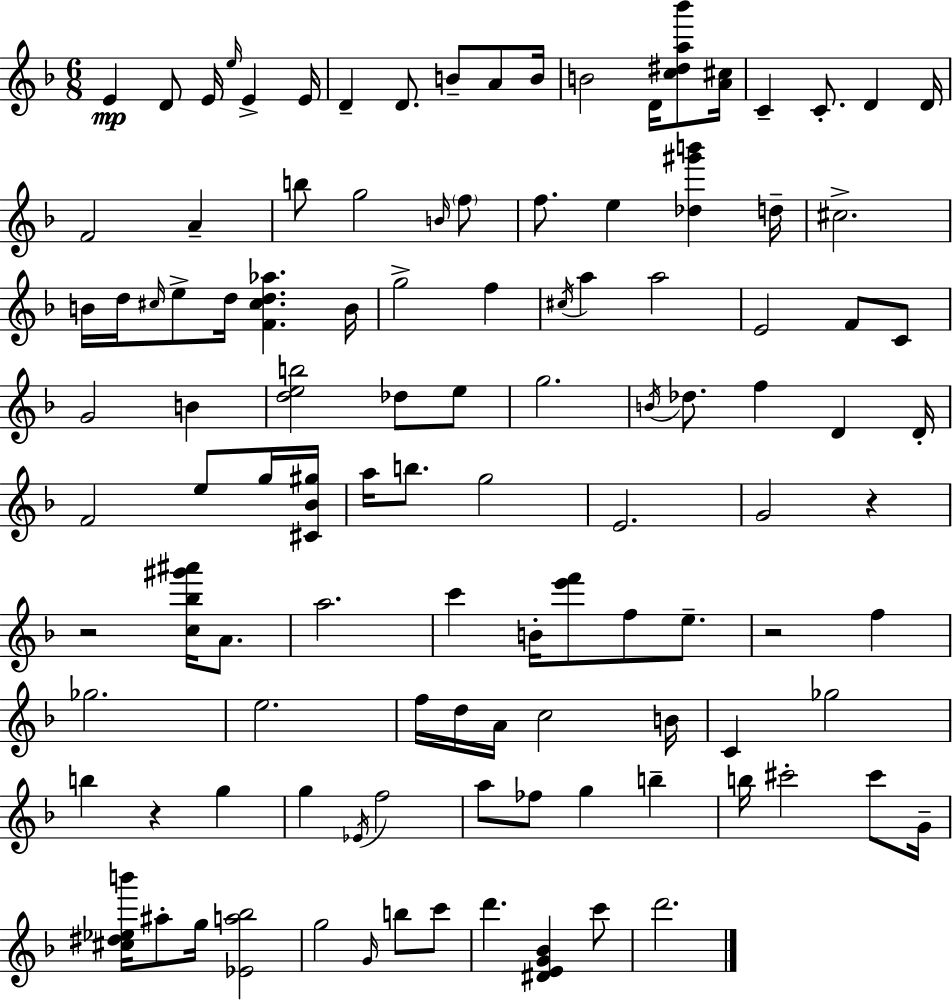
{
  \clef treble
  \numericTimeSignature
  \time 6/8
  \key f \major
  e'4\mp d'8 e'16 \grace { e''16 } e'4-> e'16 | d'4-- d'8. b'8-- a'8 b'16 | b'2 d'16 <c'' dis'' a'' bes'''>8 <a' cis''>16 | c'4-- c'8.-. d'4 d'16 | \break f'2 a'4-- | b''8 g''2 \grace { b'16 } \parenthesize f''8 | f''8. e''4 <des'' gis''' b'''>4 d''16-- | cis''2.-> | \break b'16 d''16 \grace { cis''16 } e''8-> d''16 <f' cis'' d'' aes''>4. b'16 | g''2-> f''4 | \acciaccatura { cis''16 } a''4 a''2 | e'2 f'8 c'8 | \break g'2 b'4 | <d'' e'' b''>2 des''8 e''8 | g''2. | \acciaccatura { b'16 } des''8. f''4 d'4 d'16-. | \break f'2 e''8 g''16 <cis' bes' gis''>16 | a''16 b''8. g''2 | e'2. | g'2 r4 | \break r2 <c'' bes'' gis''' ais'''>16 a'8. | a''2. | c'''4 b'16-. <e''' f'''>8 f''8 e''8.-- | r2 f''4 | \break ges''2. | e''2. | f''16 d''16 a'16 c''2 b'16 | c'4 ges''2 | \break b''4 r4 g''4 | g''4 \acciaccatura { ees'16 } f''2 | a''8 fes''8 g''4 b''4-- | b''16 cis'''2-. cis'''8 g'16-- | \break <cis'' dis'' ees'' b'''>16 ais''8-. g''16 <ees' a'' bes''>2 | g''2 \grace { g'16 } b''8 c'''8 | d'''4. <dis' e' g' bes'>4 c'''8 | d'''2. | \break \bar "|."
}